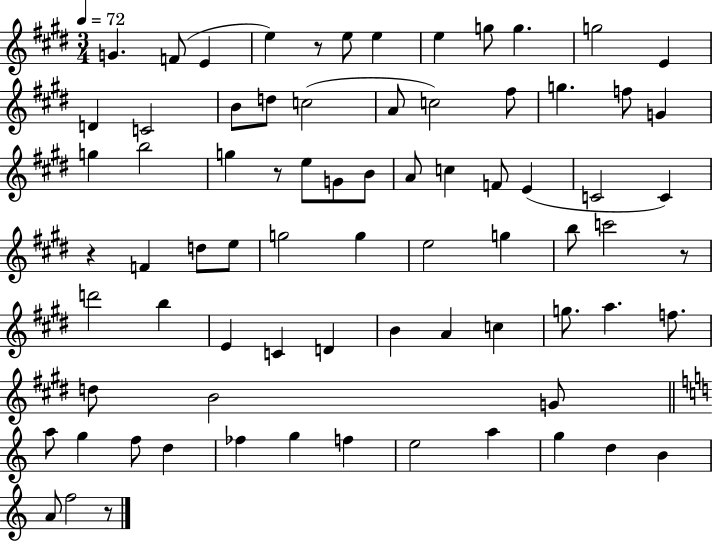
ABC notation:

X:1
T:
M:3/4
L:1/8
Q:1/4=72
K:E
=G3 (=F E2 | e2) z e e2 | e2 =g =g3 | =g4 E2 |
=D2 =C4 | B =d (=c4 | A =c4) f | =g3 =f =G2 |
=g2 b4 | =g2 z e =G B | A =c2 =F (E2 | =C4 =C2) |
z2 =F2 =d e | =g4 =g2 | e4 =g2 | b =c'4 z |
=d'4 b2 | E2 =C2 =D2 | B2 A2 =c2 | =g3/2 a3 =f3/2 |
=d B4 =G ||
K:C
a g2 f d2 | _f2 g2 =f2 | e4 a2 | g2 d2 B2 |
A f4 z |]